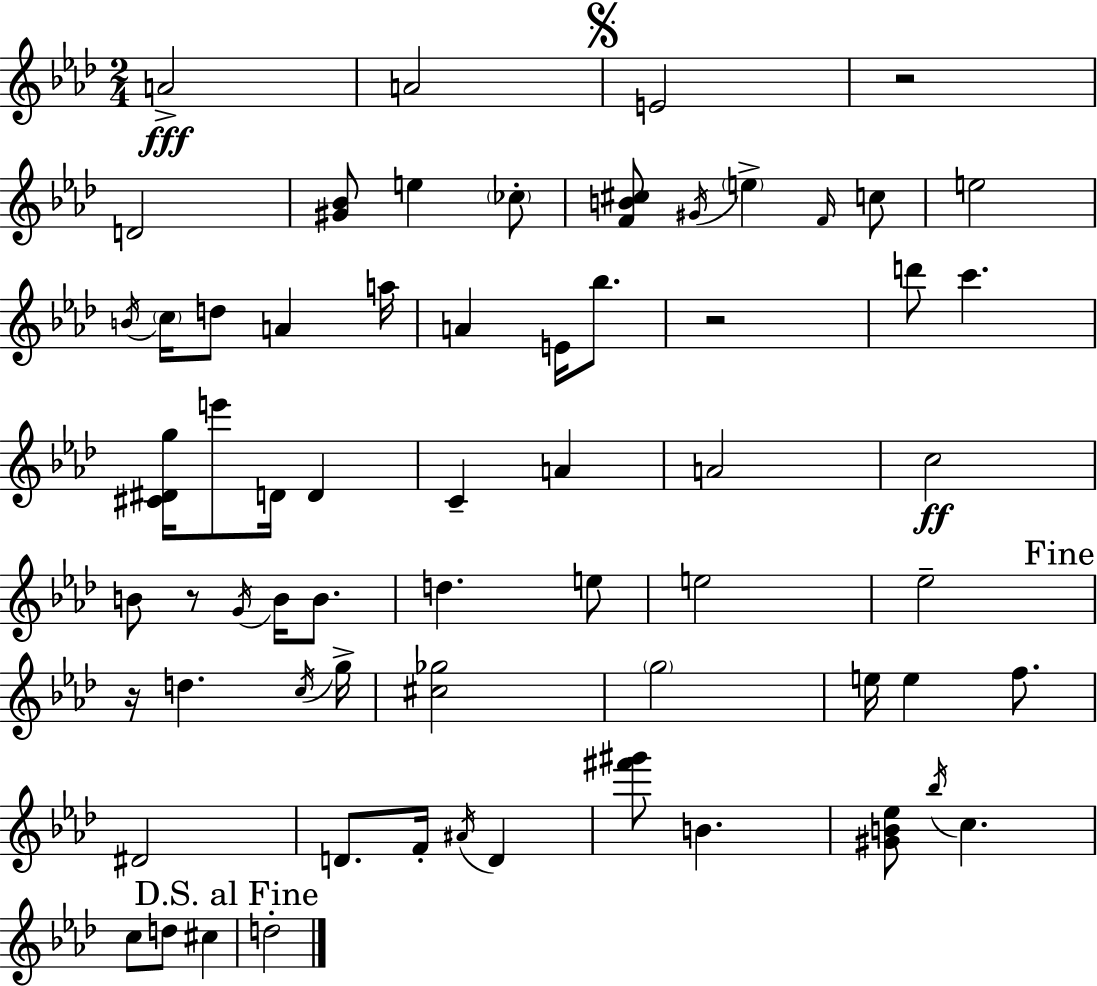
A4/h A4/h E4/h R/h D4/h [G#4,Bb4]/e E5/q Cb5/e [F4,B4,C#5]/e {G#4/s} E5/q {F4/s} C5/e E5/h {B4/s} C5/s D5/e A4/q A5/s A4/q E4/s Bb5/e. R/h D6/e C6/q. [C#4,D#4,G5]/s E6/e D4/s D4/q C4/q A4/q A4/h C5/h B4/e R/e {G4/s} B4/s B4/e. D5/q. E5/e E5/h Eb5/h R/s D5/q. {C5/s} G5/s [C#5,Gb5]/h G5/h E5/s E5/q F5/e. D#4/h D4/e. F4/s {A#4/s} D4/q [F#6,G#6]/e B4/q. [G#4,B4,Eb5]/e {Bb5/s} C5/q. C5/e D5/e C#5/q D5/h